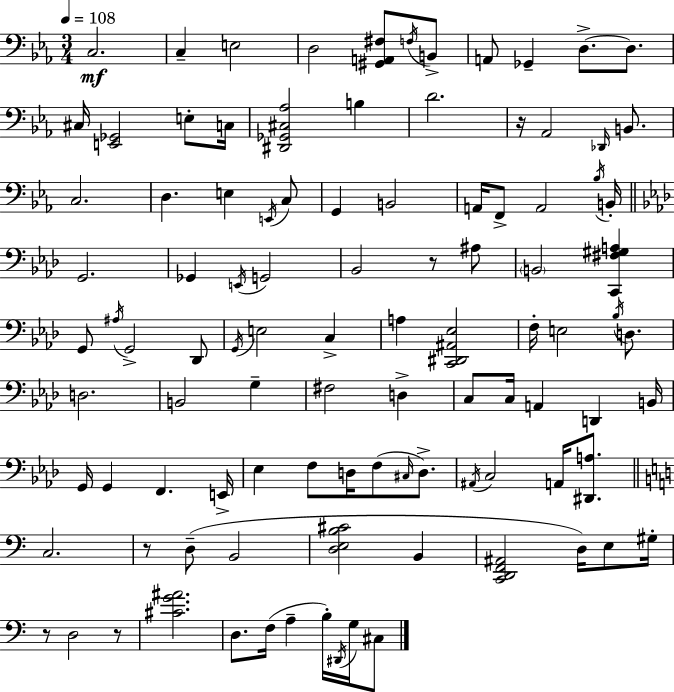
X:1
T:
M:3/4
L:1/8
Q:1/4=108
K:Eb clef=bass
!mf!C,6 | !tenuto!C,2 =E,4 | D,4 [^G,,=A,,^F,] {/=F,/2} !accent!=B,, | =A,, !tenuto!_G,,2 !accent!D,3/2- D,3/2 |
^C,/2 [=E,,_G,,]4 .=E, =C,/2 | [^D,,_G,,^C,A,]4 =B,2 | D6 | z/2 A,,4 {_D,,/2} =B,,3/2 |
C,6 | D,3 =E,2 {/=E,,/2} C, | G,,2 =B,,4 | =A,,/2 !accent!F,, =A,,4 {/B,/2} .=B,,/2 ||
K:Ab clef=bass
G,,6 | _G,,2 {/=E,,/2} =G,,4 | B,,4 z ^A, | =B,,4 [C,,^F,^G,=A,]2 |
G,, {/^A,/2} !accent!G,,4 D,, | {/G,,/2} =E,4 !accent!C,2 | =A,2 [C,,^D,,^A,,E,]4 | .F,/2 =E,4 {/B,/2} =D,3/2 |
=D,6 | =B,,4 !tenuto!G,2 | ^F,4 !accent!=D,2 | C, C,/2 =A,,2 =D,,2 =B,,/2 |
G,,/2 G,,2 F,,3 !accent!=E,,/2 | E,2 F, =D,/2 (F, {^C,/2} !accent!=D,3/2) | {/^A,,/2} C,4 =A,,/2 [^D,,=A,]3/2 ||
K:C clef=bass
C,6 | z (!tenuto!D, B,,4 | [D,E,B,^C]4 B,,2 | [C,,D,,F,,^A,,]4 D,/2) E, .^G,/2 |
z D,4 z | [^CG^A]6 | D,3/2 (F,/2 !tenuto!A,2 .B,/2) {/^D,,/2} G,/2 ^C, |]